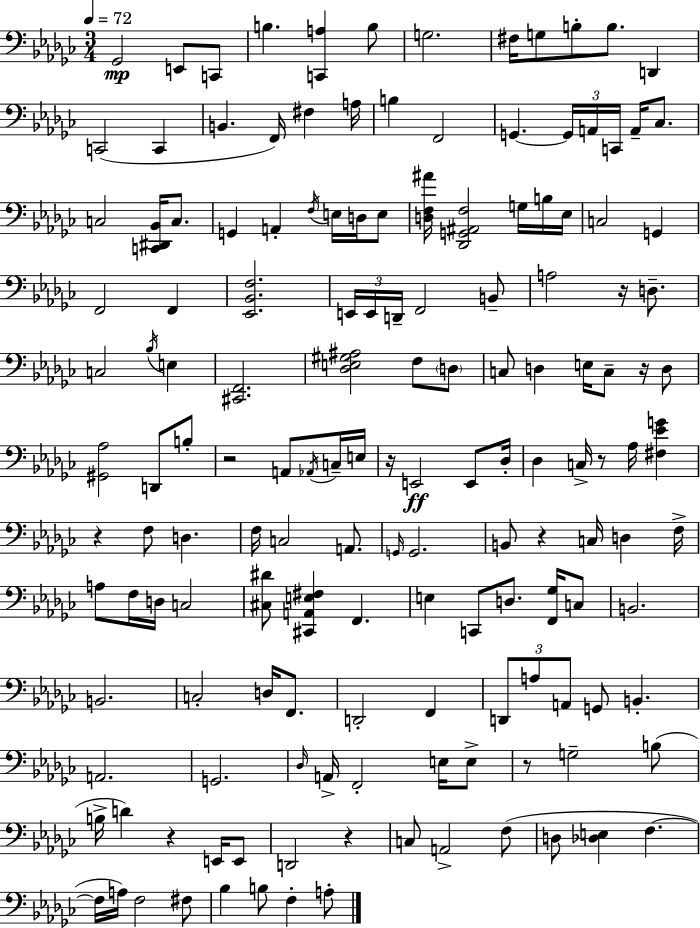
X:1
T:
M:3/4
L:1/8
Q:1/4=72
K:Ebm clef=bass
!mp!G,,4 =E,, =C,, | =B,3 [=C,,=A,]2 =B, | =G,6 | ^F,/2 =G, .=B, =B,3/2 =D,,2 |
(=C,,4 =C,,2 | =B,,3 F,,/2) ^F,2 =A,/2 | =B,2 F,,4 | =G,,3- (3=G,,/2 =A,,/2 =C,,/2 !tenuto!=A,,/2 _C,3/2 |
=C,4 [=C,,^D,,B,,]/2 =C,3/2 | =G,,2 .=A,,2 {/F,/2} =E,/2 =D,/2 =E, | [=D,F,^A]/2 [_D,,=G,,^A,,F,]4 =G,/2 =B,/2 E,/2 | =C,4 =G,,2 |
F,,4 F,,2 | [E,,B,,F,]6 | (3=E,,/2 =E,,/2 !tenuto!=D,,/2 F,,4 !tenuto!=B,, | =A,4 z/2 !tenuto!=D,3/2 |
=C,4 {/B,/2} =E,2 | [^C,,F,,]6 | [D,=E,^G,^A,]4 F, =D, | =C, =D,2 =E,/2 !tenuto!=C, z/2 =D, |
[^G,,A,]4 =D,, .=B, | z4 =A,, {/_A,,/2} !tenuto!=C,/2 =E,/2 | z/2 !ff!=E,,4 =E,, .D,/2 | D,2 !accent!=C,/2 z A,/2 [^F,E=G]2 |
z2 F, =D,3 | F,/2 =C,4 =A,,3/2 | {=G,,/2} =G,,6 | =B,, z2 =C,/2 =D,2 !accent!F,/2 |
=A, F,/2 =D,/2 =C,4 | [^C,^D] [^C,,=A,,=E,^F,]2 =F,,3 | =E,2 =C,, =D,3/2 [F,,G,]/2 =C, | =B,,6 |
=B,,6 | .=C,4 =D,/2 F,,3/2 | .=D,,4 F,,2 | (3=D,, =A, =A,, =G,, .=B,,3 |
=A,,6 | =G,,6 | {D,/2} !accent!=A,,/2 .F,,4 =E,/2 !accent!=E, | z !tenuto!=G,4 (=B, |
!accent!=B,/2 =D2) z2 =E,,/2 =E,, | =D,,4 z2 | =C, !accent!=A,,4 (F, | =D, [_D,=E,]2 F,3- |
F,/2 =A,/2) F,4 ^F, | B,2 =B, .F,2 .=A, |]